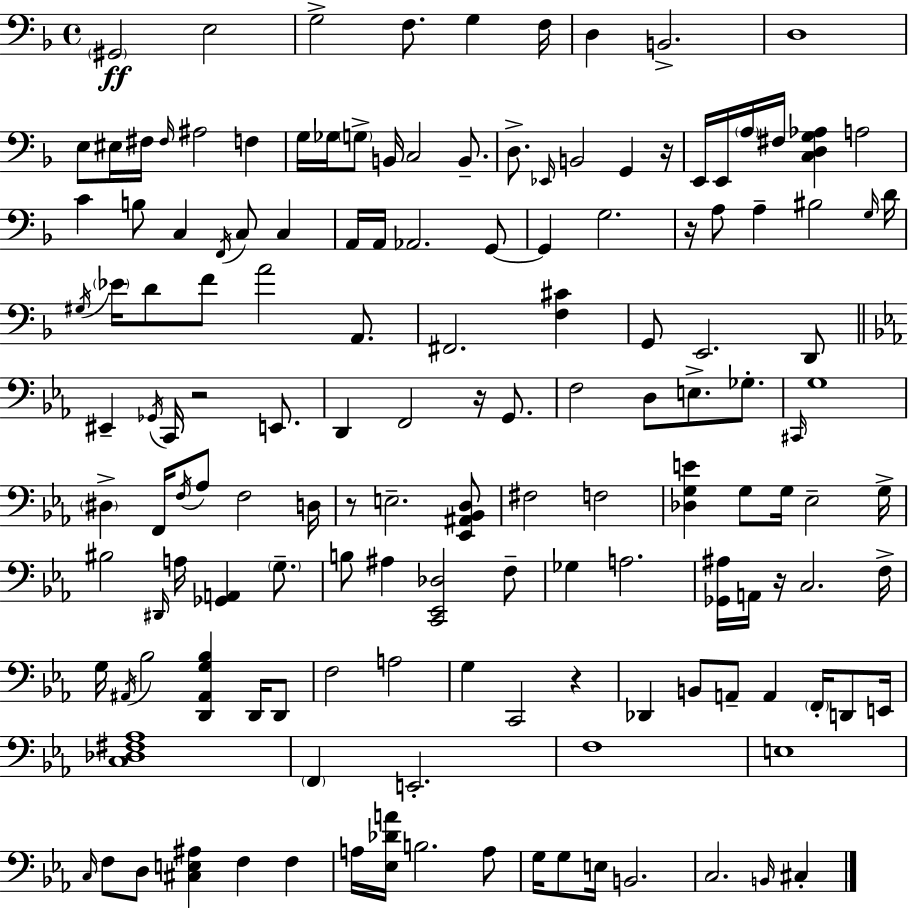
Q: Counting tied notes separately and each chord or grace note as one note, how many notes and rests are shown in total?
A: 148